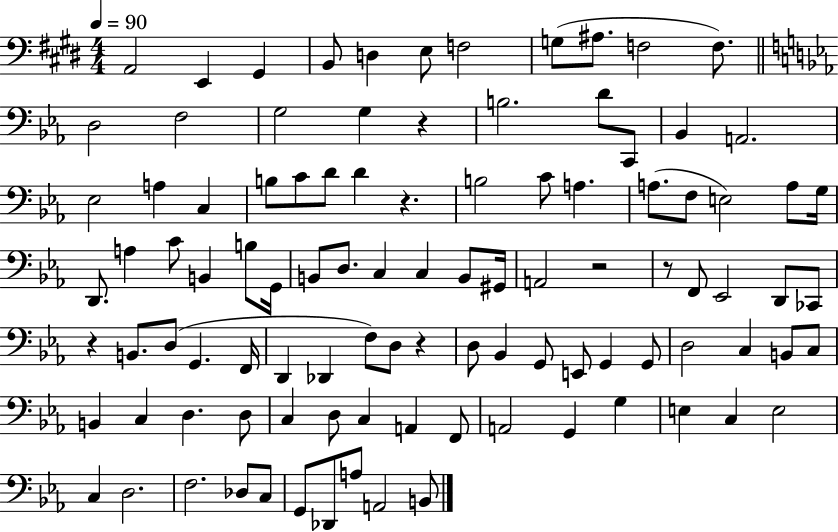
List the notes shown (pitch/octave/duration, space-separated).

A2/h E2/q G#2/q B2/e D3/q E3/e F3/h G3/e A#3/e. F3/h F3/e. D3/h F3/h G3/h G3/q R/q B3/h. D4/e C2/e Bb2/q A2/h. Eb3/h A3/q C3/q B3/e C4/e D4/e D4/q R/q. B3/h C4/e A3/q. A3/e. F3/e E3/h A3/e G3/s D2/e. A3/q C4/e B2/q B3/e G2/s B2/e D3/e. C3/q C3/q B2/e G#2/s A2/h R/h R/e F2/e Eb2/h D2/e Cb2/e R/q B2/e. D3/e G2/q. F2/s D2/q Db2/q F3/e D3/e R/q D3/e Bb2/q G2/e E2/e G2/q G2/e D3/h C3/q B2/e C3/e B2/q C3/q D3/q. D3/e C3/q D3/e C3/q A2/q F2/e A2/h G2/q G3/q E3/q C3/q E3/h C3/q D3/h. F3/h. Db3/e C3/e G2/e Db2/e A3/e A2/h B2/e